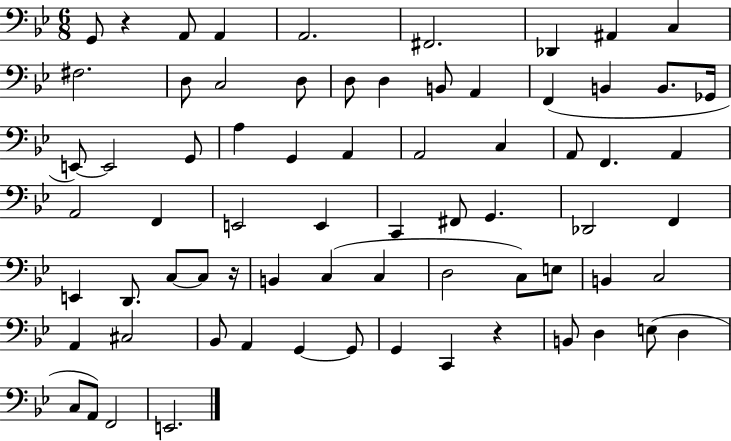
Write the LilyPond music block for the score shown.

{
  \clef bass
  \numericTimeSignature
  \time 6/8
  \key bes \major
  g,8 r4 a,8 a,4 | a,2. | fis,2. | des,4 ais,4 c4 | \break fis2. | d8 c2 d8 | d8 d4 b,8 a,4 | f,4( b,4 b,8. ges,16 | \break e,8~) e,2 g,8 | a4 g,4 a,4 | a,2 c4 | a,8 f,4. a,4 | \break a,2 f,4 | e,2 e,4 | c,4 fis,8 g,4. | des,2 f,4 | \break e,4 d,8. c8~ c8 r16 | b,4 c4( c4 | d2 c8) e8 | b,4 c2 | \break a,4 cis2 | bes,8 a,4 g,4~ g,8 | g,4 c,4 r4 | b,8 d4 e8( d4 | \break c8 a,8) f,2 | e,2. | \bar "|."
}